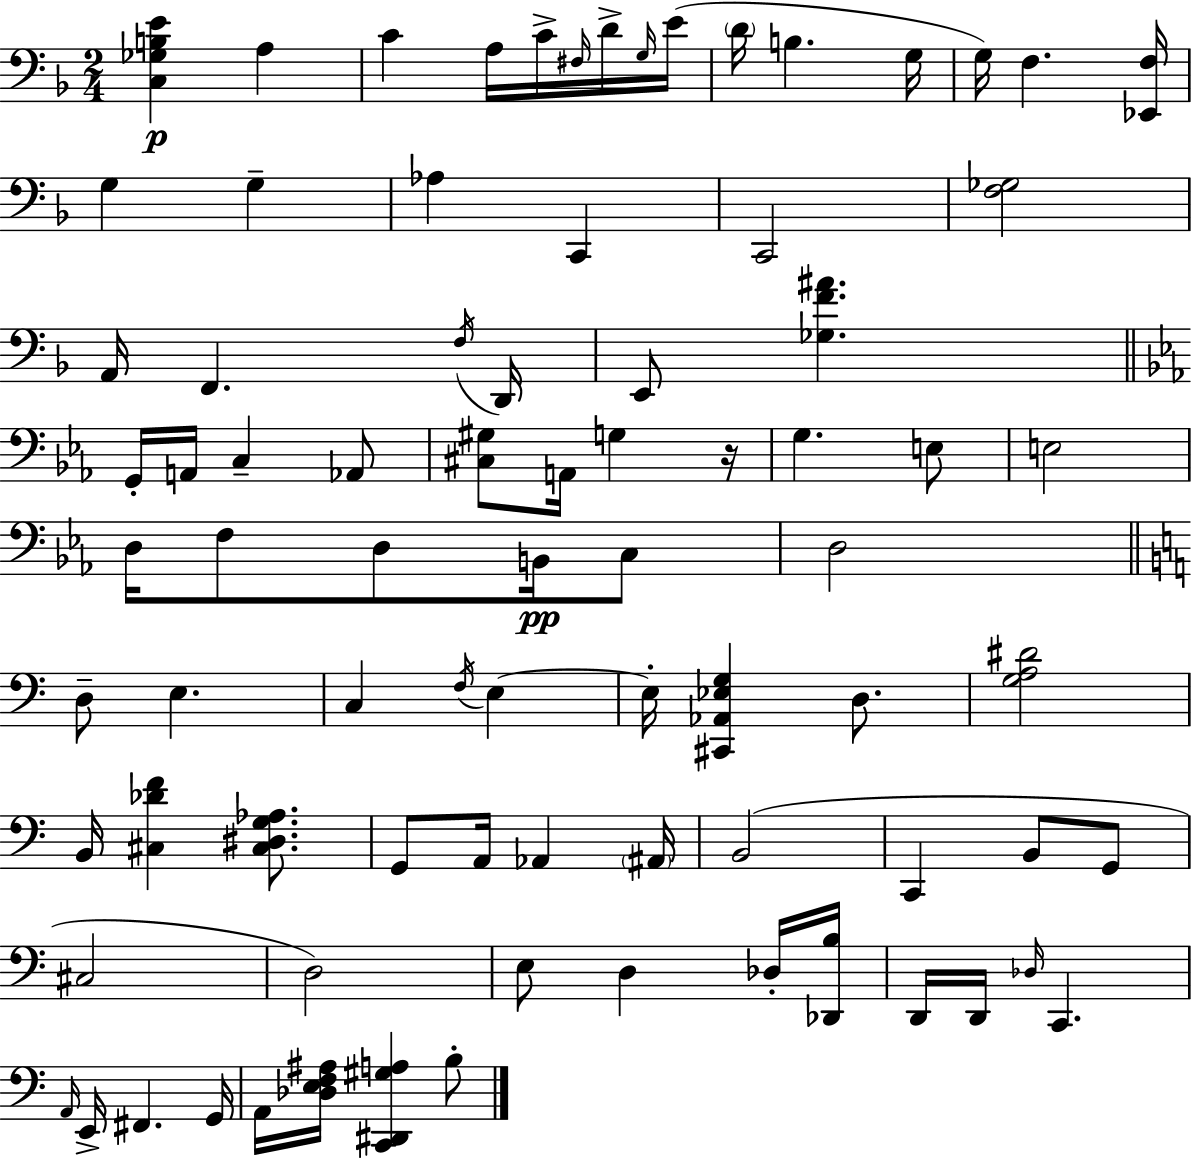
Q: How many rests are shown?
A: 1